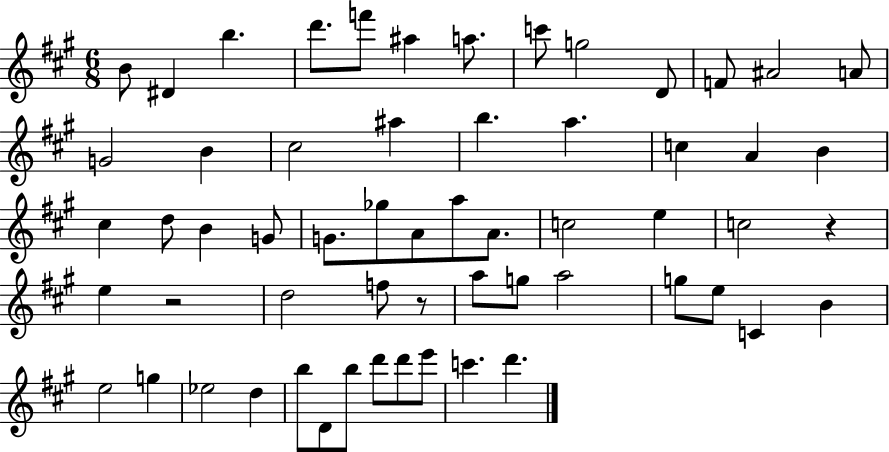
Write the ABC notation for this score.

X:1
T:
M:6/8
L:1/8
K:A
B ^D2 b3 | d'3/2 =f' ^a2 =a3/2 | =c' =g4 D | =F ^A4 =A |
=G4 B2 | c4 ^a2 | b3 a3 | =c2 A2 B2 |
c2 d B2 =G | =G3/2 _g A a A3/2 | =c4 e2 | =c4 z2 |
e2 z4 | d4 =f z | a =g a4 | =g e =C2 B2 |
e4 =g2 | _e4 d2 | b D b d' d' e' | =c'3 d'3 |]